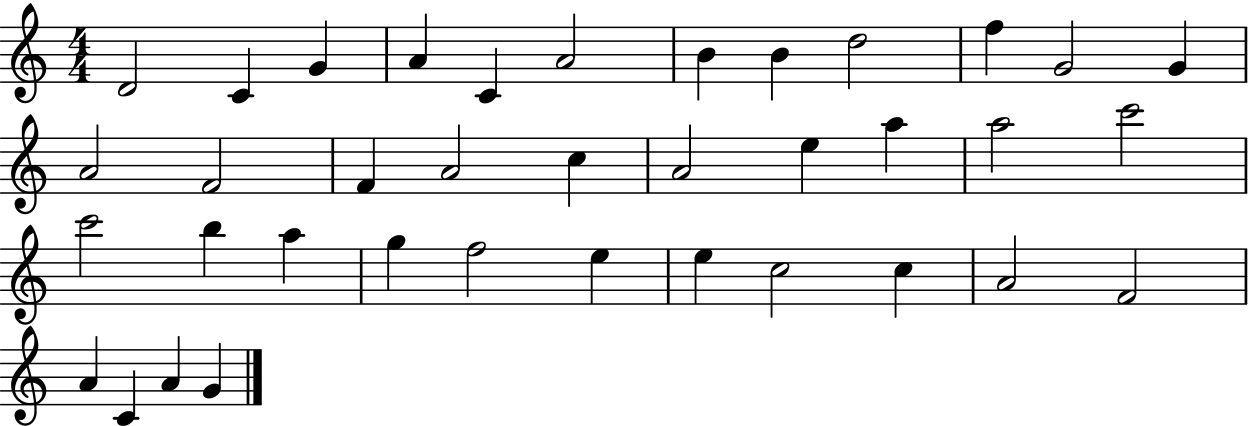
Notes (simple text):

D4/h C4/q G4/q A4/q C4/q A4/h B4/q B4/q D5/h F5/q G4/h G4/q A4/h F4/h F4/q A4/h C5/q A4/h E5/q A5/q A5/h C6/h C6/h B5/q A5/q G5/q F5/h E5/q E5/q C5/h C5/q A4/h F4/h A4/q C4/q A4/q G4/q